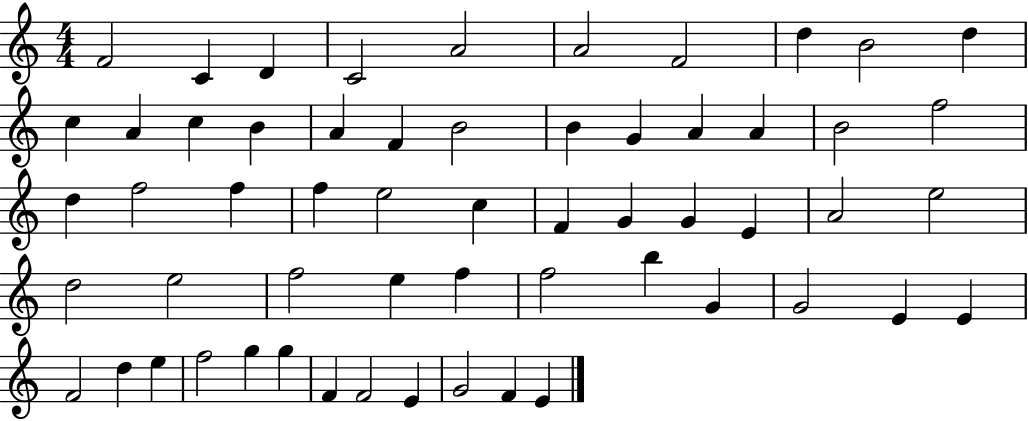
{
  \clef treble
  \numericTimeSignature
  \time 4/4
  \key c \major
  f'2 c'4 d'4 | c'2 a'2 | a'2 f'2 | d''4 b'2 d''4 | \break c''4 a'4 c''4 b'4 | a'4 f'4 b'2 | b'4 g'4 a'4 a'4 | b'2 f''2 | \break d''4 f''2 f''4 | f''4 e''2 c''4 | f'4 g'4 g'4 e'4 | a'2 e''2 | \break d''2 e''2 | f''2 e''4 f''4 | f''2 b''4 g'4 | g'2 e'4 e'4 | \break f'2 d''4 e''4 | f''2 g''4 g''4 | f'4 f'2 e'4 | g'2 f'4 e'4 | \break \bar "|."
}